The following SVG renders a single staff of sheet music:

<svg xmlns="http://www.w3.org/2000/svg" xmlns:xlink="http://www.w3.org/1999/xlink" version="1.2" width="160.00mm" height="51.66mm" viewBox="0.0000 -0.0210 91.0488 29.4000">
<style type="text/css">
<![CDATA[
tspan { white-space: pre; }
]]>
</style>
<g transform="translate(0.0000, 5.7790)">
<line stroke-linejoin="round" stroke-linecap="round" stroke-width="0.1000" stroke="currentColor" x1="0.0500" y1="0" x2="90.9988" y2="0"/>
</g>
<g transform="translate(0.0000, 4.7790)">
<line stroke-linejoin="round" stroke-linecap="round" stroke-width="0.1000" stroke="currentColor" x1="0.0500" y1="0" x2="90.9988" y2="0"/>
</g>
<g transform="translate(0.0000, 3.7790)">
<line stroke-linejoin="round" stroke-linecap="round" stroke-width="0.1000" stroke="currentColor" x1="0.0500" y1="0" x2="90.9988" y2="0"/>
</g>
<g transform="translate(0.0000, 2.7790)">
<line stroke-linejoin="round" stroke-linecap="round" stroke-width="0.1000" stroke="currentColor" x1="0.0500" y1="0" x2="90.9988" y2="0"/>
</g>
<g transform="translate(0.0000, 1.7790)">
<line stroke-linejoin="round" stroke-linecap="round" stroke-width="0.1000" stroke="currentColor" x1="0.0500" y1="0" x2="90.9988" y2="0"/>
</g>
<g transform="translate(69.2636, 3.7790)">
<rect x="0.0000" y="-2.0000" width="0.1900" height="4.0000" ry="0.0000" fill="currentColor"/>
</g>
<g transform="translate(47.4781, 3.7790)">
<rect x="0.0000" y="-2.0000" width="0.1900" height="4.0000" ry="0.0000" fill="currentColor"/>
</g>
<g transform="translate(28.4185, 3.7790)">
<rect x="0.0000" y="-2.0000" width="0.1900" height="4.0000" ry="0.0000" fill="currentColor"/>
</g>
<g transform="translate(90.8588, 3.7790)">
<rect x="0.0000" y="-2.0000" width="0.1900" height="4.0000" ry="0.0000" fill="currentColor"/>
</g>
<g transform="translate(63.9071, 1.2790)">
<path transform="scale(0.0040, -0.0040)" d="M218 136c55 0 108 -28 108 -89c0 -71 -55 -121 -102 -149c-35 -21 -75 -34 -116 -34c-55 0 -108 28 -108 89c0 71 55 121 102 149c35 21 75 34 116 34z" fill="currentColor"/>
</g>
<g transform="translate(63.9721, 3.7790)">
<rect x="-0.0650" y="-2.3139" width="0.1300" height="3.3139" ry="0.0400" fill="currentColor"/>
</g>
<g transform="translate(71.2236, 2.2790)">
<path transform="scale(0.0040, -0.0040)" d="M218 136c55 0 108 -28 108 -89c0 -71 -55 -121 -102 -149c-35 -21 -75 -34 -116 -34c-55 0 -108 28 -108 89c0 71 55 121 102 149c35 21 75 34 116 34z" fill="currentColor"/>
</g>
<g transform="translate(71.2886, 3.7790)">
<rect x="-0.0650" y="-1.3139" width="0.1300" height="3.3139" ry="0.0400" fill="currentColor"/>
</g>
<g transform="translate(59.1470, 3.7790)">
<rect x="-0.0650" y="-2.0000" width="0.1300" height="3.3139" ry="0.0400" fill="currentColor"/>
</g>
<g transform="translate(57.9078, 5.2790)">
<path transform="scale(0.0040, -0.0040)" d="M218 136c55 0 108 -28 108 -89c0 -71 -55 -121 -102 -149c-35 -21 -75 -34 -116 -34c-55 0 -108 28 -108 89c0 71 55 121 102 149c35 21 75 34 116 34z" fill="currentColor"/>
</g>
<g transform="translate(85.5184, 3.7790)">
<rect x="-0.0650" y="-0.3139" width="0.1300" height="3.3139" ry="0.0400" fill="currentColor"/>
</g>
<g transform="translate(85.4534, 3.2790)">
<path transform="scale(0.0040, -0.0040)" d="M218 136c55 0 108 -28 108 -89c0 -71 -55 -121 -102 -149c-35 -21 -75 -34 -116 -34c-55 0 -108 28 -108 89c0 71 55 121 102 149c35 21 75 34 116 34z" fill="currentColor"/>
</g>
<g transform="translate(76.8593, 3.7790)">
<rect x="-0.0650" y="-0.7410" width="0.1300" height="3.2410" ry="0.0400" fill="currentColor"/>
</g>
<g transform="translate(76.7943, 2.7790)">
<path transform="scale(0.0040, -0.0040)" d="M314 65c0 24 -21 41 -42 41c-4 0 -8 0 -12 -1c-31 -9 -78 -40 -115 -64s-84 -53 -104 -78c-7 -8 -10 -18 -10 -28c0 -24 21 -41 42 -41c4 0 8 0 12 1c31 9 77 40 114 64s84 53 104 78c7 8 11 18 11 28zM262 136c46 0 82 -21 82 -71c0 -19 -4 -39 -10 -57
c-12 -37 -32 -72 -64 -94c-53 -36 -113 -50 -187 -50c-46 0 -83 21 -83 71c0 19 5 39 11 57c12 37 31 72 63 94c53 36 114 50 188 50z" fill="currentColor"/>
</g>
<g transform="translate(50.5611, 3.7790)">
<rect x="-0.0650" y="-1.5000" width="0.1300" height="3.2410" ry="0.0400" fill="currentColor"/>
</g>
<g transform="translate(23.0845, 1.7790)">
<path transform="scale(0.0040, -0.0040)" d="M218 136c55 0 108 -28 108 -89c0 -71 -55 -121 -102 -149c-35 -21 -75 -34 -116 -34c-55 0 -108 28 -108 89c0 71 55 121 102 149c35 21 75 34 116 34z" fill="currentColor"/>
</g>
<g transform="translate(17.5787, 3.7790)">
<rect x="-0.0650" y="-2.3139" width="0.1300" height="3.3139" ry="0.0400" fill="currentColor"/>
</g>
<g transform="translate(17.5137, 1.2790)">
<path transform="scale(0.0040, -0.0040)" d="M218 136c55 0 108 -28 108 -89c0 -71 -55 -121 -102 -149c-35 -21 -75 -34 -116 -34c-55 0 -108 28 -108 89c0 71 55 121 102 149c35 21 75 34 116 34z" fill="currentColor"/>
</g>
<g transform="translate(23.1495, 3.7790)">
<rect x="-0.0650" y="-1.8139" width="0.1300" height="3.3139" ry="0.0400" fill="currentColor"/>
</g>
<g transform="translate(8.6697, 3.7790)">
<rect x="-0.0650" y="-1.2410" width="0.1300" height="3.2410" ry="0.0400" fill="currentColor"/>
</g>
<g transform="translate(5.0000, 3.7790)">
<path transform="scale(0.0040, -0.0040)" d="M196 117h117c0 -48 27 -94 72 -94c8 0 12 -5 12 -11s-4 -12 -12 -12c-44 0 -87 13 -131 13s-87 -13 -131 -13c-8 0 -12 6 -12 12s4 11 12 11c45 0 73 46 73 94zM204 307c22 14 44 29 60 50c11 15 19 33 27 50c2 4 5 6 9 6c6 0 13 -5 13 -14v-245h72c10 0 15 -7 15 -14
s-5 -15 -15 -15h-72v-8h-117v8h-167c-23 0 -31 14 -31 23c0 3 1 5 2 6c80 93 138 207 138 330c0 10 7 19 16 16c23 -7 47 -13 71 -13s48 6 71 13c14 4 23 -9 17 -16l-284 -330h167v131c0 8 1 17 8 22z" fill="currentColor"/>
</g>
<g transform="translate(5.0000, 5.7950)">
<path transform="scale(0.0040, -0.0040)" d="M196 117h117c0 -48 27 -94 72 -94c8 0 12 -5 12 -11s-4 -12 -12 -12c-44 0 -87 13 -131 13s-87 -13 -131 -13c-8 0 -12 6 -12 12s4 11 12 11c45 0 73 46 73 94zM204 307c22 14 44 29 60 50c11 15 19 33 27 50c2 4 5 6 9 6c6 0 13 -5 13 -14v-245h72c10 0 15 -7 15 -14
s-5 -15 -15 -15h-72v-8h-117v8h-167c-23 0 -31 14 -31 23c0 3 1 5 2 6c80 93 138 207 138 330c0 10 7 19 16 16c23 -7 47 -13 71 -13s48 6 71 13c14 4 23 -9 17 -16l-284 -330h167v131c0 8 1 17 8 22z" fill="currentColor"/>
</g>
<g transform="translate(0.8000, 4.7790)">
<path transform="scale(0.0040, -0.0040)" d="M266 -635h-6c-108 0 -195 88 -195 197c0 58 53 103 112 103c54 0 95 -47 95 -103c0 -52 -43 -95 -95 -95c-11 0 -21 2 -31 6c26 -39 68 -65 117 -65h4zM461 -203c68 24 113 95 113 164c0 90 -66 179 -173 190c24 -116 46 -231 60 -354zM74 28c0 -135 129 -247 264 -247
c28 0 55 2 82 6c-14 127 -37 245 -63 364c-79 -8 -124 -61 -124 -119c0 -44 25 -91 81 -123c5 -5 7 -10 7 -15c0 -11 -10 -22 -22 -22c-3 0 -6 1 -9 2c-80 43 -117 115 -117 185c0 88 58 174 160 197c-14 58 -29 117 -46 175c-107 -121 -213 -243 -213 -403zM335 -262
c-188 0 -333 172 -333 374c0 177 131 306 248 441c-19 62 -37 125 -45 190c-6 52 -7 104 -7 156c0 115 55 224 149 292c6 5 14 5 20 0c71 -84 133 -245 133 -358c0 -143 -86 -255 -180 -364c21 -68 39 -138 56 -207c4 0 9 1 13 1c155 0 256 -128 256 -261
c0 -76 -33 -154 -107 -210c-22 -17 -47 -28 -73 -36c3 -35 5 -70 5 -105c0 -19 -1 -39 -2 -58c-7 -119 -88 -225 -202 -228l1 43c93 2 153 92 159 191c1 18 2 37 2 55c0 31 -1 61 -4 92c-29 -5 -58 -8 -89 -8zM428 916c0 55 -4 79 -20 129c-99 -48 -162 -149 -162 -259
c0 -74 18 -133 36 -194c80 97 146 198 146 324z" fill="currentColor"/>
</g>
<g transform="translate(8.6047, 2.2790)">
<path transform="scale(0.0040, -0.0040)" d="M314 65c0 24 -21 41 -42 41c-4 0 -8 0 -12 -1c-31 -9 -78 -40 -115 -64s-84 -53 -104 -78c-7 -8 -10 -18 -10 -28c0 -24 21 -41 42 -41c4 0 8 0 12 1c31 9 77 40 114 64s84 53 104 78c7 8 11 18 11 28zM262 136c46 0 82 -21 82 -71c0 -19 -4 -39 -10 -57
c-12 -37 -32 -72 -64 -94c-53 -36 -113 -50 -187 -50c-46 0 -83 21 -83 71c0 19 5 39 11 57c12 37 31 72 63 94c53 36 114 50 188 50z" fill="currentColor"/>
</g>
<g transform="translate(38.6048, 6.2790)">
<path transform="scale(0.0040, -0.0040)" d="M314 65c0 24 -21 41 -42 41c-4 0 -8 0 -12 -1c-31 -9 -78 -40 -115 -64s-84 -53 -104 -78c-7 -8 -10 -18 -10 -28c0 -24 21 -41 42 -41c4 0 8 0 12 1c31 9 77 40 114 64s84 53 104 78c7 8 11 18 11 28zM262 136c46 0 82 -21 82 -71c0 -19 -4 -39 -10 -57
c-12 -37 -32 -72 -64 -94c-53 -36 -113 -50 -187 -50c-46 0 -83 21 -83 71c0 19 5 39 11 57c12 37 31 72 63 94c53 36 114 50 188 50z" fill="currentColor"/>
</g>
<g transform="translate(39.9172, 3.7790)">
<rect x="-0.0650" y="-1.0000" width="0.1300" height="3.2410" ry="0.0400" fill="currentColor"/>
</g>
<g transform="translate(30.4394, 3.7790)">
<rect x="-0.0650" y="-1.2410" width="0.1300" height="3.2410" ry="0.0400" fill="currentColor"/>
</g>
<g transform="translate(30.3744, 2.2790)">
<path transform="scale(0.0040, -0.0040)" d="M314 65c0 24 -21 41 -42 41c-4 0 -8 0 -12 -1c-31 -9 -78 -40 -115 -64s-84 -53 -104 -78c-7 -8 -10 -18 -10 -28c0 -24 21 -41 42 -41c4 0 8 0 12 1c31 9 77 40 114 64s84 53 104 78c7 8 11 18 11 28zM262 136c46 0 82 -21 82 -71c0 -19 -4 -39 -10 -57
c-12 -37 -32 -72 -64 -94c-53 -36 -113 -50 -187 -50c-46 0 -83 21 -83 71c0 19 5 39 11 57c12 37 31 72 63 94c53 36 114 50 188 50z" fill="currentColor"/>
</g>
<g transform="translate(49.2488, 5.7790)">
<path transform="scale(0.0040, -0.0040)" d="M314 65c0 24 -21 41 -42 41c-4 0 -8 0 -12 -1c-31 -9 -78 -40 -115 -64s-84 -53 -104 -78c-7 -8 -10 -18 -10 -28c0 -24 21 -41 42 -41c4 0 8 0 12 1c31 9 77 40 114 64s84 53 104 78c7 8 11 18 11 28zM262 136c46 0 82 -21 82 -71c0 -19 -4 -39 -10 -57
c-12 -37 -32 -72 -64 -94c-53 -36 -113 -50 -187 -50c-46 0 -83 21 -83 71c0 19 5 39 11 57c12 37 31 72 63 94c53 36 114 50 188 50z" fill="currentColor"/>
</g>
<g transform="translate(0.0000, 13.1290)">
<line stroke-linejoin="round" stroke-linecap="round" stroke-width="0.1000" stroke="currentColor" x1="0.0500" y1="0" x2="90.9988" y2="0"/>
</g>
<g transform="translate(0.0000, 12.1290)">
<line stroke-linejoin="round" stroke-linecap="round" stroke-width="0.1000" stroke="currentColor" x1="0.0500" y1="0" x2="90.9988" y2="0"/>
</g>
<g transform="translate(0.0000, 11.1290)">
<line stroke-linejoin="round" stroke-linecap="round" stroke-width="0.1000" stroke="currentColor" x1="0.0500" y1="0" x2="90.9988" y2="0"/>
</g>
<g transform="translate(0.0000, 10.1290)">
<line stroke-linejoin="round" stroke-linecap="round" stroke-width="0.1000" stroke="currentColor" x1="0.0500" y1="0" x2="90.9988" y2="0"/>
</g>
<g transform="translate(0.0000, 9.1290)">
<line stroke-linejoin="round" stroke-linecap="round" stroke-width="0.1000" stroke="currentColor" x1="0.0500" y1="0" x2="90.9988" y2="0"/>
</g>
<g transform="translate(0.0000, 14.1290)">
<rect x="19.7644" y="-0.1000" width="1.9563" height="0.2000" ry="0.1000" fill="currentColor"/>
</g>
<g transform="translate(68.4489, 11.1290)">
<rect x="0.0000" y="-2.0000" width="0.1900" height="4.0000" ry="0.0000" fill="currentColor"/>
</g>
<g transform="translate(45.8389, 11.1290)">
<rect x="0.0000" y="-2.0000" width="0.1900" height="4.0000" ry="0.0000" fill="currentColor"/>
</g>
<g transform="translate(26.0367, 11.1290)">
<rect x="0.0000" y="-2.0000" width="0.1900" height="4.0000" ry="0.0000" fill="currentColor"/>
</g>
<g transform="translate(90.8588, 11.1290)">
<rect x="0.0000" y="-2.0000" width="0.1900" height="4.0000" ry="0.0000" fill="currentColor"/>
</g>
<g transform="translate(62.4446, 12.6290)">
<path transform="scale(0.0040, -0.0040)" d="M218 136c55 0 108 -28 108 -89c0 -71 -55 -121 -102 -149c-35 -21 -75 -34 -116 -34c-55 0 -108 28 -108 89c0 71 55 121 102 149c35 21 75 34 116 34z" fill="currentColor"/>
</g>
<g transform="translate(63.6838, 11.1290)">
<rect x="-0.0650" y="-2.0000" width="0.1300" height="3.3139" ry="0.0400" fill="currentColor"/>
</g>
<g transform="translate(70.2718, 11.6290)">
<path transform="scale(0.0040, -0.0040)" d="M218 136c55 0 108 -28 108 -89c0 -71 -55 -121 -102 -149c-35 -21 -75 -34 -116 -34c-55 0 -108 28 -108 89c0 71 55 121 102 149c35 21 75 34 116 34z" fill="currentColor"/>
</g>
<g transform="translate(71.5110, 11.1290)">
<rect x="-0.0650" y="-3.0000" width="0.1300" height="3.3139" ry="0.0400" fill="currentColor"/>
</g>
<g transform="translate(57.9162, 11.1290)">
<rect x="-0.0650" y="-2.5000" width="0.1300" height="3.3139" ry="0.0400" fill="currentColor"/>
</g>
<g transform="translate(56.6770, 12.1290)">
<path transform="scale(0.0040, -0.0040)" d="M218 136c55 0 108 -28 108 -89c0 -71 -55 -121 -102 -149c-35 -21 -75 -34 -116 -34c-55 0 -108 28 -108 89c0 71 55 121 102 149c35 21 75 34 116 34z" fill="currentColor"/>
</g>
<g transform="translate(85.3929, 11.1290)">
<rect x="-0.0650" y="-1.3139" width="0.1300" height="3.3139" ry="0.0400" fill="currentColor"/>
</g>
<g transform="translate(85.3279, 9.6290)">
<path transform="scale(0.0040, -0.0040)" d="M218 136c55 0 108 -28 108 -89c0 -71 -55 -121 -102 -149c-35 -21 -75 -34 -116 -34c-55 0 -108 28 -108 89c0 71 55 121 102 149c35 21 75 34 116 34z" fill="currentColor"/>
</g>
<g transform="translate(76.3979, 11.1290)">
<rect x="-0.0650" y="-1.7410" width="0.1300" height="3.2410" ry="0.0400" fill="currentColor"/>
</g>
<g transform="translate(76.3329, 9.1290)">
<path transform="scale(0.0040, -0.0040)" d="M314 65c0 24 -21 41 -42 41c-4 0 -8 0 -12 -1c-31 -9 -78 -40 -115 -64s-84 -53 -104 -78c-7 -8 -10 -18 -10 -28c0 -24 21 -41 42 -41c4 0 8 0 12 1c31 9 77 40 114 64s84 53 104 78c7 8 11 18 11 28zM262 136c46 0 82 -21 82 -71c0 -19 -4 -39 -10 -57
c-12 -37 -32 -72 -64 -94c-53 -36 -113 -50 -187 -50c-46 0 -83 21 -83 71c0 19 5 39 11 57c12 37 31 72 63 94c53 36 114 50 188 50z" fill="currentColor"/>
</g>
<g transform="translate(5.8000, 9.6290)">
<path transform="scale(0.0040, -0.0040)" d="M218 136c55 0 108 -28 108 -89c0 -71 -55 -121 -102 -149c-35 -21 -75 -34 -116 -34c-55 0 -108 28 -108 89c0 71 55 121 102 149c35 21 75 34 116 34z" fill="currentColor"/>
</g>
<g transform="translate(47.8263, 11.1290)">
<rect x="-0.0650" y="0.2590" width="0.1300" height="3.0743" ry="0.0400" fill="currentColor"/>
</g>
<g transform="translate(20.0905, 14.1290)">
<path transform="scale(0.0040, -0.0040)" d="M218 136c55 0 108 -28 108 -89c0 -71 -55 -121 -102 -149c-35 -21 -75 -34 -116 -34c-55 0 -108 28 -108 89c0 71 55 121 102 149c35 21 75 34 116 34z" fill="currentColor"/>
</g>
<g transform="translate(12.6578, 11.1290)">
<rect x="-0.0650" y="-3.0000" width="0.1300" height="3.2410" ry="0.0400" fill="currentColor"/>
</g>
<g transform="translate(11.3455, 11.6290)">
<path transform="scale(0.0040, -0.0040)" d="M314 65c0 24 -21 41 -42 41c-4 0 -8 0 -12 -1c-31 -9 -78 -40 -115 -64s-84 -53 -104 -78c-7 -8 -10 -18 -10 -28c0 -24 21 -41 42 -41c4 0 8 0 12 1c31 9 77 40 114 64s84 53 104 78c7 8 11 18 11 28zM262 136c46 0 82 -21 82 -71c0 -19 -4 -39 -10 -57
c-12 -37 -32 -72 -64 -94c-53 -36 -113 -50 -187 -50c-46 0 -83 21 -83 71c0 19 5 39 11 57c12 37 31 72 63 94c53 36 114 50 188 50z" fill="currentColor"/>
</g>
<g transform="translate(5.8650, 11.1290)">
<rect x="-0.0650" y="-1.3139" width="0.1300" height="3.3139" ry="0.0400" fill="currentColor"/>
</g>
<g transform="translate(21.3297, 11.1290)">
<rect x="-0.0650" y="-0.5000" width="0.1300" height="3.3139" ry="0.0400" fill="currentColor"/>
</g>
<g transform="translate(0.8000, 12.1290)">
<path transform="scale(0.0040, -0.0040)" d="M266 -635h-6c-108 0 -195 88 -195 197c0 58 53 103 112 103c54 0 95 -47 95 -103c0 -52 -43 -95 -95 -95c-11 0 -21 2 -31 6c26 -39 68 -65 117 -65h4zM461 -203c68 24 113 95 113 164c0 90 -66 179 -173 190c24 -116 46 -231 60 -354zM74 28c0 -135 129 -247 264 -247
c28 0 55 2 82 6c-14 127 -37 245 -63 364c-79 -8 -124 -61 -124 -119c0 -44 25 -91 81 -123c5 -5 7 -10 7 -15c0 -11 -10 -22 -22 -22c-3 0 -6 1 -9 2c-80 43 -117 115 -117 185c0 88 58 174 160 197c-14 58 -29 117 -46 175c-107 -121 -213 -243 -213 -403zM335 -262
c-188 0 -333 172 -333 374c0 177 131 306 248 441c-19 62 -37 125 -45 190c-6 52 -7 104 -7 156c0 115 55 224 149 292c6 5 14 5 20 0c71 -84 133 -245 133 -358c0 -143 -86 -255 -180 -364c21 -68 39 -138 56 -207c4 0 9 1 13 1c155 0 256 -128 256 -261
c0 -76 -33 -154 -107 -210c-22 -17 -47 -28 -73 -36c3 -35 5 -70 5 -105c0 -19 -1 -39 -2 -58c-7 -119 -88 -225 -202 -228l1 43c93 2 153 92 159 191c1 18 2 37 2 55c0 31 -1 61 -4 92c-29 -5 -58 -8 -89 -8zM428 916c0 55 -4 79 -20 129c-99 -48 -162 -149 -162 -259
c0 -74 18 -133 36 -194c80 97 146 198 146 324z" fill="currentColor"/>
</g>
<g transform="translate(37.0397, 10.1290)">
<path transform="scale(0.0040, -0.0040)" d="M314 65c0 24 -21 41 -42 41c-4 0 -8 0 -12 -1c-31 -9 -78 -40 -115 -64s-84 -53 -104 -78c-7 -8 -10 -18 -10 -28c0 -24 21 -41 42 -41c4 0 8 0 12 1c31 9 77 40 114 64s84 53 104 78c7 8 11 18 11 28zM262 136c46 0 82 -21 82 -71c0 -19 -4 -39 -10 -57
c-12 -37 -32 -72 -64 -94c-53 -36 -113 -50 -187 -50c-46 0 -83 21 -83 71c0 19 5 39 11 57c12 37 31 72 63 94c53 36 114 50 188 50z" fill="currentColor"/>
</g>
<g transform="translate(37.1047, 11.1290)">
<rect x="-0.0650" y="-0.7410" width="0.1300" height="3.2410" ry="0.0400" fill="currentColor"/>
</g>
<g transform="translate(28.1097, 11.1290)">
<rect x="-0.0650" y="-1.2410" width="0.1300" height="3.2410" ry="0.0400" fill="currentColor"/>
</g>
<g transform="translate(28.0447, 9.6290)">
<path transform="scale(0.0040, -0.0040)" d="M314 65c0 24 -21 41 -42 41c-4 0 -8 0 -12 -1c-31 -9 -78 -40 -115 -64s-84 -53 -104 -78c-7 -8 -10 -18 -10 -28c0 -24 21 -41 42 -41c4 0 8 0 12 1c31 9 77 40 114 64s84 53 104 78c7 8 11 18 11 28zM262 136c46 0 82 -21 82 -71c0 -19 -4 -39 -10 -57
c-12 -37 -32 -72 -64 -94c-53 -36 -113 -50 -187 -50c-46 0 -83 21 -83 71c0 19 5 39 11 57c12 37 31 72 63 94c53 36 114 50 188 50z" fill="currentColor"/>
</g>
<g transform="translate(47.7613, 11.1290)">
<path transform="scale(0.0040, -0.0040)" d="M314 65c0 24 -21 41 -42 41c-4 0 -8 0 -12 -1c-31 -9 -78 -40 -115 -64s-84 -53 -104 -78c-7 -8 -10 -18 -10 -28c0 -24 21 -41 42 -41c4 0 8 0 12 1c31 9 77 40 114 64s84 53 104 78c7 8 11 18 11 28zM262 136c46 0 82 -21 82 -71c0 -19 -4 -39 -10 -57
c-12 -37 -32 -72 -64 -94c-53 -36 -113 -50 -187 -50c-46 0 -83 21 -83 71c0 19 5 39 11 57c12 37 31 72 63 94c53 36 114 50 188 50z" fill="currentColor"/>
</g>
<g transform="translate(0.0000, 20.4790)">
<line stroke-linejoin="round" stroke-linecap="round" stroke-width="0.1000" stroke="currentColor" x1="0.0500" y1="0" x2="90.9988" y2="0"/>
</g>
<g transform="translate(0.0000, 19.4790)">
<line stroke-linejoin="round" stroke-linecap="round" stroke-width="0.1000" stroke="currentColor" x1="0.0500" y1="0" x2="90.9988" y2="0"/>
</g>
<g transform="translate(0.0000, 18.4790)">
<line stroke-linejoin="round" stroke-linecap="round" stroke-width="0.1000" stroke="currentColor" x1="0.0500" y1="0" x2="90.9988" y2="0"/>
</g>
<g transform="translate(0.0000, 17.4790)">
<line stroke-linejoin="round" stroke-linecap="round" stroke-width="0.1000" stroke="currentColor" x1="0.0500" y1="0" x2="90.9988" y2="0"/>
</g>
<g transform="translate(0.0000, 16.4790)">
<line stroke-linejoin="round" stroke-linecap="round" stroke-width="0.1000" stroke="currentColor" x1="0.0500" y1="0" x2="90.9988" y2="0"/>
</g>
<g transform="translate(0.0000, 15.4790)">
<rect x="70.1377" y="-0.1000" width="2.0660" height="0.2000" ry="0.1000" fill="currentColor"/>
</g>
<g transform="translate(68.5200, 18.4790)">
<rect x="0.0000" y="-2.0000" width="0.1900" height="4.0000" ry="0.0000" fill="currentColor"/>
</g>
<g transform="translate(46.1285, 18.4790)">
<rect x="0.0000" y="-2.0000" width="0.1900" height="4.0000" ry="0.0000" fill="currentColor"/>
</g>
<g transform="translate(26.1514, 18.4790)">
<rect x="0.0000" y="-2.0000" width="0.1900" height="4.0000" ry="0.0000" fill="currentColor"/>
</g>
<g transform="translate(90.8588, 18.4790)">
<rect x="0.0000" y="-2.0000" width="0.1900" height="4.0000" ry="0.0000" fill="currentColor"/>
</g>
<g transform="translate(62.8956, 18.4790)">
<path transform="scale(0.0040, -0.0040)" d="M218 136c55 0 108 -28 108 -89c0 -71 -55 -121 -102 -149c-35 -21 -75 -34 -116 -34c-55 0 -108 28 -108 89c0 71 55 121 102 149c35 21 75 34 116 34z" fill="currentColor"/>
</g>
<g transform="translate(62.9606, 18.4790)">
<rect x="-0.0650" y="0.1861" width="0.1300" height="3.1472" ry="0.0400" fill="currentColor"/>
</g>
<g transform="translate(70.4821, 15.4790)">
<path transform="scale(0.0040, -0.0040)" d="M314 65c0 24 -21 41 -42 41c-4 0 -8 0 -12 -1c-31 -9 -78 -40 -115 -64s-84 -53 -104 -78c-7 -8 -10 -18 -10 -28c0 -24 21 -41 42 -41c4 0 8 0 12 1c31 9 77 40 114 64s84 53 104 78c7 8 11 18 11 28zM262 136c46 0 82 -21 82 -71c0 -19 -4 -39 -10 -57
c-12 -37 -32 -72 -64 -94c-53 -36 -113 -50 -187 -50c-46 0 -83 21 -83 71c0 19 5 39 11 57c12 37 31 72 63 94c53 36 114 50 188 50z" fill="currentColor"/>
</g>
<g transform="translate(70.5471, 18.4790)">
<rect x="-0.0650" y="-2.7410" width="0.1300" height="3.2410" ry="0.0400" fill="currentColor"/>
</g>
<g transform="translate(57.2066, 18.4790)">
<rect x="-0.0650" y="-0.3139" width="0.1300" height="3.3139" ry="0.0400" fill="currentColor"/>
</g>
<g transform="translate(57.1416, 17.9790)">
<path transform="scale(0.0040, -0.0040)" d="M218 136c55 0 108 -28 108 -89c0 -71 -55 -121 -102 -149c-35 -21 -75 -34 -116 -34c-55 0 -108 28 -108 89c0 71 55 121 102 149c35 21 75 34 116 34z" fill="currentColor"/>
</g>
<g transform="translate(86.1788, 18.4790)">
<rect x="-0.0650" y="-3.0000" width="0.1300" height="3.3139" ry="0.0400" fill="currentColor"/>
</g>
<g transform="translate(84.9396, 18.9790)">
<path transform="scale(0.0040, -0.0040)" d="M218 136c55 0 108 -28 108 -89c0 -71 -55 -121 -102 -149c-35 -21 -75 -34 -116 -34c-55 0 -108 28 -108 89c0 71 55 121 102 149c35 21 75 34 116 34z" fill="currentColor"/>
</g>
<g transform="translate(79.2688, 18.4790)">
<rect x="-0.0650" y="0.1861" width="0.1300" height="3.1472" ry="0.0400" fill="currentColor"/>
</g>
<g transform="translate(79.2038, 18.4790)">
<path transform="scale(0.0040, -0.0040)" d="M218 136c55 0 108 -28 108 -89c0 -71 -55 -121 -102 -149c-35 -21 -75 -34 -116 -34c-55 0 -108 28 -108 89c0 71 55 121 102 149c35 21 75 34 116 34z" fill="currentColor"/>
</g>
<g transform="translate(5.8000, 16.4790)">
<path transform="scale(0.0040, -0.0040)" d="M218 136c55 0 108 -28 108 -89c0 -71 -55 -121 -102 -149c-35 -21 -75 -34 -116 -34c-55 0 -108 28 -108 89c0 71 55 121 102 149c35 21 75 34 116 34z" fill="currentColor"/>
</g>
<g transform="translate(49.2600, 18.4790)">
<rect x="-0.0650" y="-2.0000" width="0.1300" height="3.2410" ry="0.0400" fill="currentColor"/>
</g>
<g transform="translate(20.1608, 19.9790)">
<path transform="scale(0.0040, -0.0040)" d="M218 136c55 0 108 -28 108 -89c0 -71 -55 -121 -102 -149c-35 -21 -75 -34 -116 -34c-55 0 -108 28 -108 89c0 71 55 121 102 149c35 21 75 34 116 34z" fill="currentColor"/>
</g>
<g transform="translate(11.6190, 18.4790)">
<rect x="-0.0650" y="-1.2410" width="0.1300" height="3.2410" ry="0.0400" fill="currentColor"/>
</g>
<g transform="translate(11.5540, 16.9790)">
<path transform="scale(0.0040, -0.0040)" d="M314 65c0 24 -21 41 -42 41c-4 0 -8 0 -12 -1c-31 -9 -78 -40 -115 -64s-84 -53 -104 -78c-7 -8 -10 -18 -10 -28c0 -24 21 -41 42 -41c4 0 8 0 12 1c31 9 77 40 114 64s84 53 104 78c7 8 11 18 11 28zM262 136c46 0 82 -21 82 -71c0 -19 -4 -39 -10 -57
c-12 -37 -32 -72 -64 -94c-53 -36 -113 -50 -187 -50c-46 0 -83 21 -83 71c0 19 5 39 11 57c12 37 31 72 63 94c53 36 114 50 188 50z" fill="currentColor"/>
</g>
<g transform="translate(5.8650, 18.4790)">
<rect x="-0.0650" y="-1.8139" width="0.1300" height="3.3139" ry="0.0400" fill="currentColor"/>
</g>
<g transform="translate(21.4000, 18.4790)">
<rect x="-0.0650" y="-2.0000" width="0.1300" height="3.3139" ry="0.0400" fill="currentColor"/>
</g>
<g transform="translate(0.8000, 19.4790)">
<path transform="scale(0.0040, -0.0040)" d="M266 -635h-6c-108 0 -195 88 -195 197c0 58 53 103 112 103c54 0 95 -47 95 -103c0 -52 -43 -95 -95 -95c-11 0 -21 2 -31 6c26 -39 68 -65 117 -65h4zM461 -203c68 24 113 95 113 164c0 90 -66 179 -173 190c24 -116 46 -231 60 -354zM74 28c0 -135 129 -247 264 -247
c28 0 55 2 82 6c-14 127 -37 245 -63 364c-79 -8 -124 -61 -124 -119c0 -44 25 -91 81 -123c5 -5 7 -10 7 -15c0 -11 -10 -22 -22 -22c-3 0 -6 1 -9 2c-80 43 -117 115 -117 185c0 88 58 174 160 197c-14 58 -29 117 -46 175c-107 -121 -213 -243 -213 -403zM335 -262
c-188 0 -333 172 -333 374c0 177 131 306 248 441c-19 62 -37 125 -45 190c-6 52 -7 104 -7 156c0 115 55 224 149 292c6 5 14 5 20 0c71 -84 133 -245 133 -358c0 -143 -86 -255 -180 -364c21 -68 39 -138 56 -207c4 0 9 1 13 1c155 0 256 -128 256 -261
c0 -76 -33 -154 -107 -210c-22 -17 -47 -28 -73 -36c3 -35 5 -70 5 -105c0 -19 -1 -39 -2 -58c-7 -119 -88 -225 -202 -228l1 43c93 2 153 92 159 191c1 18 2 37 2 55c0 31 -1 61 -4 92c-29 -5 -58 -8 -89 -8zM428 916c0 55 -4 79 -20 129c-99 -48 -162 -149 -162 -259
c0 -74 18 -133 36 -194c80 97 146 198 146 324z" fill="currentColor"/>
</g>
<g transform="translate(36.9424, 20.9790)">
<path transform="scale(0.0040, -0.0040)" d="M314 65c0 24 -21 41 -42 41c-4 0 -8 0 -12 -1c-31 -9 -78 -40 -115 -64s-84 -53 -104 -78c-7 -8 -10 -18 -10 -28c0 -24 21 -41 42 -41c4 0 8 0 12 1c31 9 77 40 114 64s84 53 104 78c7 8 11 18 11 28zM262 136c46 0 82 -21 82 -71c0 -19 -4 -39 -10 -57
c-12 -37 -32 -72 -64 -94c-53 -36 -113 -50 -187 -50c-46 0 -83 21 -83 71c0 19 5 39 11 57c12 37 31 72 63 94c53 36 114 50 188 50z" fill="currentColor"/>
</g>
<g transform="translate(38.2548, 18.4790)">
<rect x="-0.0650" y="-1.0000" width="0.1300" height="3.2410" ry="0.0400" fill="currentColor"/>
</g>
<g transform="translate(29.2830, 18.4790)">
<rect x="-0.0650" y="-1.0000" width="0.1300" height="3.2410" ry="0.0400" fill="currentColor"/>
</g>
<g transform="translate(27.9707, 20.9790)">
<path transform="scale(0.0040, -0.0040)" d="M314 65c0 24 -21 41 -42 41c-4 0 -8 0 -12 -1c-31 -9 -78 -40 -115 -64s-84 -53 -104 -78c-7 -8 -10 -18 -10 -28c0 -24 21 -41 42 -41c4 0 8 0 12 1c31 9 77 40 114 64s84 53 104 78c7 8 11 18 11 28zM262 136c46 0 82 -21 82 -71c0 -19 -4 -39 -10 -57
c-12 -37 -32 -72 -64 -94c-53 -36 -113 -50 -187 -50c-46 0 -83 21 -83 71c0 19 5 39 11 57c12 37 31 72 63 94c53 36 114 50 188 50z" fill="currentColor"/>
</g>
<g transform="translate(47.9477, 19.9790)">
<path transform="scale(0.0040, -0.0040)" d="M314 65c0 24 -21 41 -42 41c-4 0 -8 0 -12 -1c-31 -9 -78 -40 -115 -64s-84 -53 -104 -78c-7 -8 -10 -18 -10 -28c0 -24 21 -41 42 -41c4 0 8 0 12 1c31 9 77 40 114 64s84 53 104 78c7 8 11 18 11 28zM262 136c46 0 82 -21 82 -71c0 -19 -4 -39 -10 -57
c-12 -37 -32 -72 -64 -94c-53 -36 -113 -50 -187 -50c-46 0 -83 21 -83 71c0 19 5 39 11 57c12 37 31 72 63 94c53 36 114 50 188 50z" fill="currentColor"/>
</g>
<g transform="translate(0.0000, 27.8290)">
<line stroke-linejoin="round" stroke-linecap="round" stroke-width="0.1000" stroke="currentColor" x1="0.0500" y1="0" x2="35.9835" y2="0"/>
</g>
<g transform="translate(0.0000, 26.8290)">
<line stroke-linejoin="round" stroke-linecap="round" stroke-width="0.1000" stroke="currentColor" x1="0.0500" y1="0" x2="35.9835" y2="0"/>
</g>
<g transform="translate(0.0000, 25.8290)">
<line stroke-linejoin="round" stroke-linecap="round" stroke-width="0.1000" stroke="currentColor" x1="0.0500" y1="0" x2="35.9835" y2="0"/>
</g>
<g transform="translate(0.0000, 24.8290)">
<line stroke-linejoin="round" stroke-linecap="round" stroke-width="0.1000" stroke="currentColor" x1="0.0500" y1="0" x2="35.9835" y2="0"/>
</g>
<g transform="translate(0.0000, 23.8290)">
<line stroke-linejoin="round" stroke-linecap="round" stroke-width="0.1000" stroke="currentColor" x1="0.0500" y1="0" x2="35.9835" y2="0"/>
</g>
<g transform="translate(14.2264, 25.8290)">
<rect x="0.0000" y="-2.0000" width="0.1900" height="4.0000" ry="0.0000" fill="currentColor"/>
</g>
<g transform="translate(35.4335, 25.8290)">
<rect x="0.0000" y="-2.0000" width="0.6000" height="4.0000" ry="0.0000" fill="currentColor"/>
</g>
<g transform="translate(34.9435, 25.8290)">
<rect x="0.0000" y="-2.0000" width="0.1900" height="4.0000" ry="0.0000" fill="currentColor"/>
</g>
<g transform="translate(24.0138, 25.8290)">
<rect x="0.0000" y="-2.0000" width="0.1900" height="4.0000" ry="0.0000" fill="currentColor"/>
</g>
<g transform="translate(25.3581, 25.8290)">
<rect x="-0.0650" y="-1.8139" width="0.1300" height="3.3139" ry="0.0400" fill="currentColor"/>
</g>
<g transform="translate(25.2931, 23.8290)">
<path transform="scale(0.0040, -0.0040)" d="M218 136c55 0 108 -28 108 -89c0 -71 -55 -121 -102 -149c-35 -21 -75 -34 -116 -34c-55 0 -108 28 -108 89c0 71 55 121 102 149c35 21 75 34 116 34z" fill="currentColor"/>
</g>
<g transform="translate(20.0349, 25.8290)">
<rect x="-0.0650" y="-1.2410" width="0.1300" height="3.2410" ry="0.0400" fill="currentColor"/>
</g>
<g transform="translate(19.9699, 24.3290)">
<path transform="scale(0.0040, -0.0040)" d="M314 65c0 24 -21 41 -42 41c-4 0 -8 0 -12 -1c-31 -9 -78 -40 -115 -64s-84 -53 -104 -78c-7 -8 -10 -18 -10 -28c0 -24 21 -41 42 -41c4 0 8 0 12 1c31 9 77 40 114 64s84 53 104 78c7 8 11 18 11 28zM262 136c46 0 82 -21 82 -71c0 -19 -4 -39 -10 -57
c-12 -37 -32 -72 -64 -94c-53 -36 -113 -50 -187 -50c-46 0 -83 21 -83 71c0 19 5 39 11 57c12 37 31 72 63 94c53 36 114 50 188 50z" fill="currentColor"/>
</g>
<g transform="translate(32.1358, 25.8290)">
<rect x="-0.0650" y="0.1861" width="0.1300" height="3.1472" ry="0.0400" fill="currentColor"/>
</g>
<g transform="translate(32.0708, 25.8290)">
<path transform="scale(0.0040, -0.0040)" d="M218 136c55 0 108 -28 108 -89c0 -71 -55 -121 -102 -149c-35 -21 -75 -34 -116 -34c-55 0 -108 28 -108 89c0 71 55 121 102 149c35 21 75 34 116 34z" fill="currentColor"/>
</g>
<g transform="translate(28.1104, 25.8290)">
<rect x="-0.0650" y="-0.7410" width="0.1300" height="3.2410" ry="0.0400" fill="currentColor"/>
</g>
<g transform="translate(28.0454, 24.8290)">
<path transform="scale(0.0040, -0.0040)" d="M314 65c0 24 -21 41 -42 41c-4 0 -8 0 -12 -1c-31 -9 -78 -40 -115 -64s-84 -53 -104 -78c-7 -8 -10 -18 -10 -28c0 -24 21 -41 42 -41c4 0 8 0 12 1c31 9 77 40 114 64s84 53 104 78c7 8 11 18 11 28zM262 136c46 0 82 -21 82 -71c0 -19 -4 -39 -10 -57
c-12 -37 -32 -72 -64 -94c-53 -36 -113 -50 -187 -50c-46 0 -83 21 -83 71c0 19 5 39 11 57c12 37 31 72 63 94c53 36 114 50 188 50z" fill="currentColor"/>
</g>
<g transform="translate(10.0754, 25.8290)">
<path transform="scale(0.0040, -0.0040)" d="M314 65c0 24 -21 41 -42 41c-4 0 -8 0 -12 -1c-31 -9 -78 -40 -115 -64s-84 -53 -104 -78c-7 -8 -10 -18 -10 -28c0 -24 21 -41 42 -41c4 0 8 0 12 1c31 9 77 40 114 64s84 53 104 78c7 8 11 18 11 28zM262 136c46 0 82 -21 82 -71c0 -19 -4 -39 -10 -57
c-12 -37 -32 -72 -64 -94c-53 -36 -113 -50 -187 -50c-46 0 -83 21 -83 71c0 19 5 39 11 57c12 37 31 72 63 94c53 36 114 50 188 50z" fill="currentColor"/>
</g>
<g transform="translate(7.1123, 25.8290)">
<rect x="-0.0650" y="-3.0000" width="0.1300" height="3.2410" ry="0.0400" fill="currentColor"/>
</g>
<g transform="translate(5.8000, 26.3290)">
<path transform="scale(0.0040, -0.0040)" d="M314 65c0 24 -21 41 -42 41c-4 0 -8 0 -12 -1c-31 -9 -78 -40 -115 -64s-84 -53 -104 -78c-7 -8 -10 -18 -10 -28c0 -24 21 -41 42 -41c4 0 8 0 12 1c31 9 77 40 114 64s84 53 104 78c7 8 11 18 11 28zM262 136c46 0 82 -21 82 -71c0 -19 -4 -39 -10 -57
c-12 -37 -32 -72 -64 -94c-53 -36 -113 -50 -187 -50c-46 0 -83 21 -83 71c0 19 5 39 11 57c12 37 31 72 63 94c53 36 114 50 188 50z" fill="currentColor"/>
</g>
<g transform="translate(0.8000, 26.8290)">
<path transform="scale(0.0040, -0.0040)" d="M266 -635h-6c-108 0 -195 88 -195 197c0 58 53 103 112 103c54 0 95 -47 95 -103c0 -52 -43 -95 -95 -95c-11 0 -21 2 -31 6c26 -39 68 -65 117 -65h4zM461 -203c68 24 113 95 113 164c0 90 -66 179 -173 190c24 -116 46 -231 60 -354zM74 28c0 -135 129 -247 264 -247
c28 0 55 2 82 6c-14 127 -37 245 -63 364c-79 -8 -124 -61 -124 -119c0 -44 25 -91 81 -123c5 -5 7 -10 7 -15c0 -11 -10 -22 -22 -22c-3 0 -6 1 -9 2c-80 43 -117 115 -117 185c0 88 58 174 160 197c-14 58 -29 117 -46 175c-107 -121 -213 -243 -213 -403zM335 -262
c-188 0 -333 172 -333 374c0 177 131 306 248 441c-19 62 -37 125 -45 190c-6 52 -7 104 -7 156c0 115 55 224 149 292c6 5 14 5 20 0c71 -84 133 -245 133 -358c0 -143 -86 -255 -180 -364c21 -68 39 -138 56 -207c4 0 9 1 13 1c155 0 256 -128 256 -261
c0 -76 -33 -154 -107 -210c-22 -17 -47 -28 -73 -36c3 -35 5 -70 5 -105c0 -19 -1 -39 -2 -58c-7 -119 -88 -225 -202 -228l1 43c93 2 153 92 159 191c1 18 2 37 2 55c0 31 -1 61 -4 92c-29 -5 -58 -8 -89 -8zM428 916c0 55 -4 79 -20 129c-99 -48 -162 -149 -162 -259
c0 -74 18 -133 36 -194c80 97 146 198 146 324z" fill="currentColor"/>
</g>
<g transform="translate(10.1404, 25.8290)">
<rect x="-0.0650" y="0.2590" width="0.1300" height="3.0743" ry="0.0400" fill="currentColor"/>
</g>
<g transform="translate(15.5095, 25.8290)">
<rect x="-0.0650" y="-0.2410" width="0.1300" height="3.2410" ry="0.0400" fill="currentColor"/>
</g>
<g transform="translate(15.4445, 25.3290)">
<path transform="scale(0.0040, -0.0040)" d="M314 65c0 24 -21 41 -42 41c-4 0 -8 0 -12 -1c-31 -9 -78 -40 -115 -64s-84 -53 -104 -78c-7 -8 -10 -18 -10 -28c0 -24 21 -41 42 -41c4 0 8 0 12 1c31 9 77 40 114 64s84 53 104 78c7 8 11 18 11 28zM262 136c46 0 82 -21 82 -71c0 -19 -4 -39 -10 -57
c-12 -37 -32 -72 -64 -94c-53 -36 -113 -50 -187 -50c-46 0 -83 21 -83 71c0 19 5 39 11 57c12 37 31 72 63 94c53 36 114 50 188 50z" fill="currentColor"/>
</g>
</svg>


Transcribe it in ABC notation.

X:1
T:
M:4/4
L:1/8
K:C
e4 g2 f2 | e4 D4 | E4 F2 g2 | e2 d4 c2 |
e2 A4 C2 | e4 d4 | B4 G2 F2 | A2 f4 e2 |
f2 e4 F2 | D4 D4 | F4 c2 B2 | a4 B2 A2 |
A4 B4 | c4 e4 | f2 d4 B2 |]